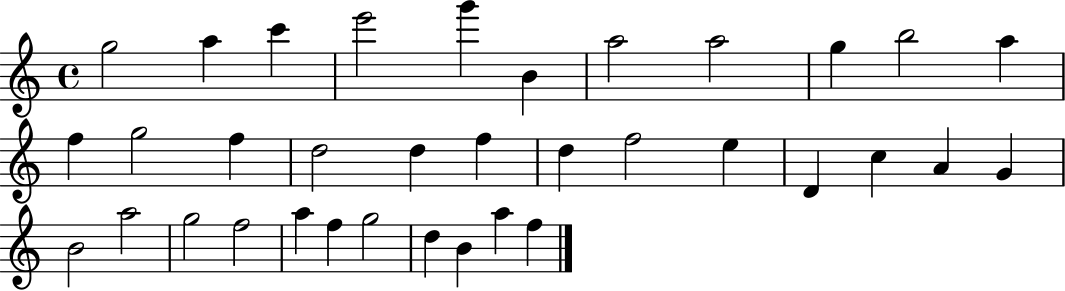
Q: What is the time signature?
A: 4/4